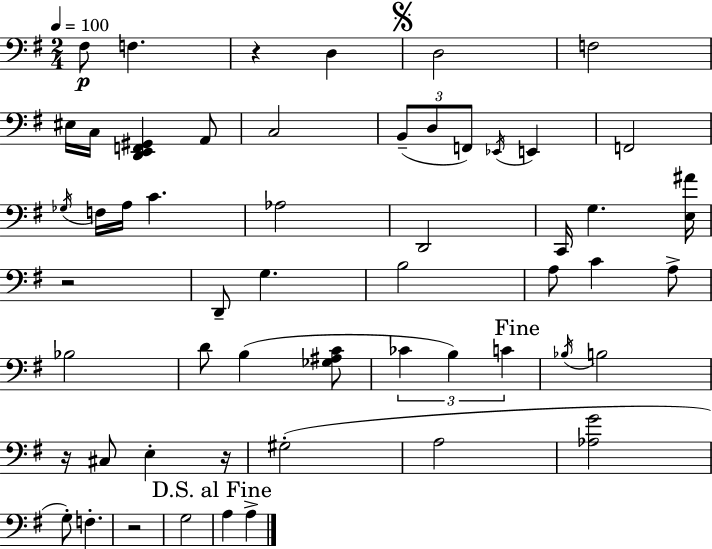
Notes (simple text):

F#3/e F3/q. R/q D3/q D3/h F3/h E#3/s C3/s [D2,E2,F2,G#2]/q A2/e C3/h 3(B2/e D3/e F2/e) {Eb2/s} E2/q F2/h {Gb3/s} F3/s A3/s C4/q. Ab3/h D2/h C2/s G3/q. [E3,A#4]/s R/h D2/e G3/q. B3/h A3/e C4/q A3/e Bb3/h D4/e B3/q [Gb3,A#3,C4]/e 3(Cb4/q B3/q C4/q) {Bb3/s} B3/h R/s C#3/e E3/q R/s G#3/h A3/h [Ab3,G4]/h G3/e F3/q. R/h G3/h A3/q A3/q